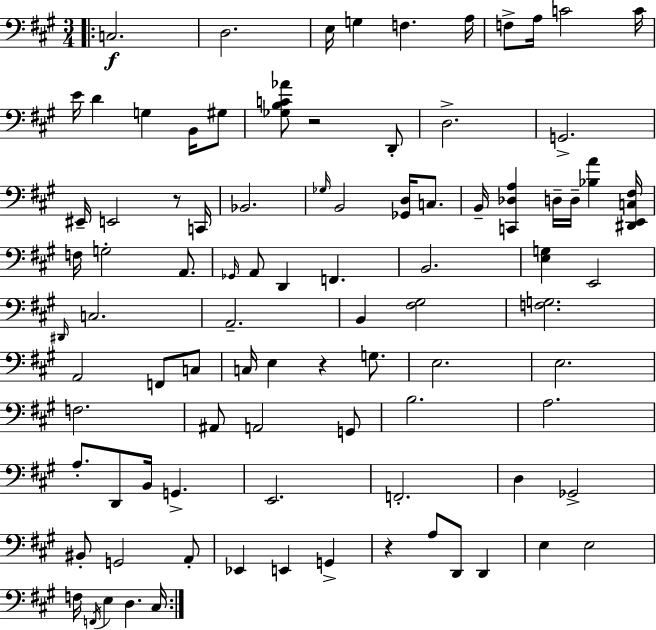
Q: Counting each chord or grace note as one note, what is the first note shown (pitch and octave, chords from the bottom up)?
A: C3